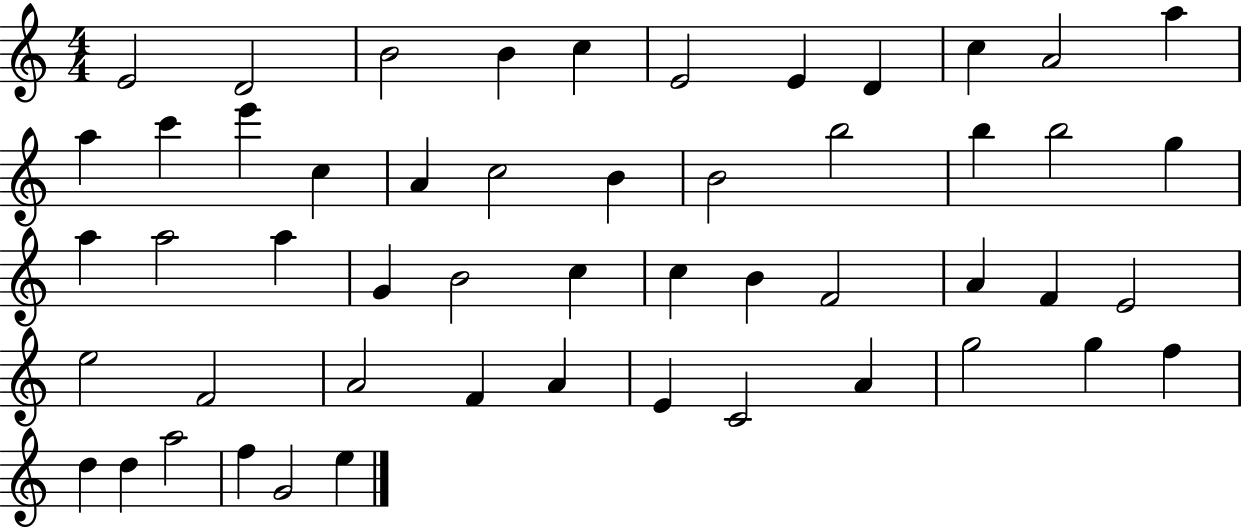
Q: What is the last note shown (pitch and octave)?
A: E5